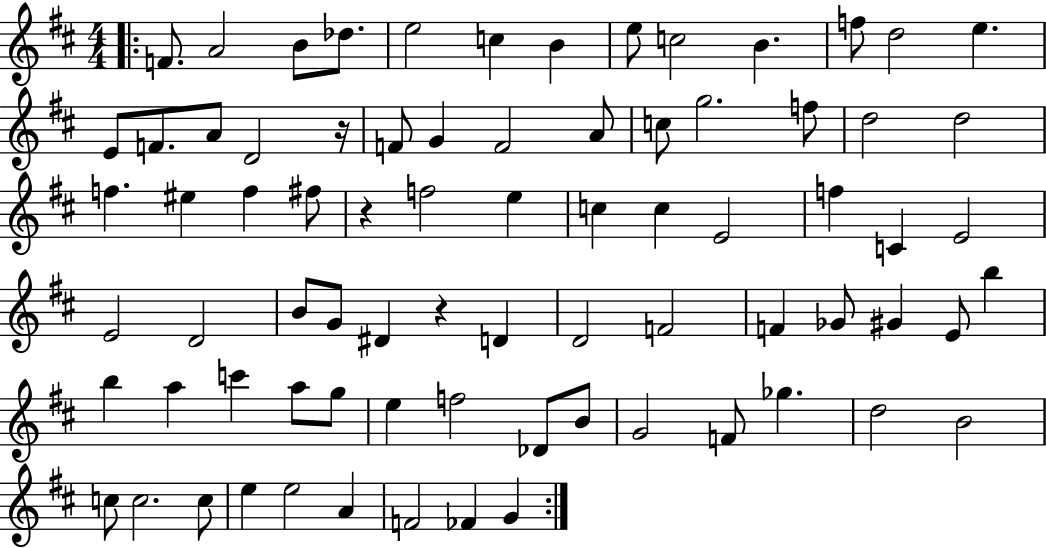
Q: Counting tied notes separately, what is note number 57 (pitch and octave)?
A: E5